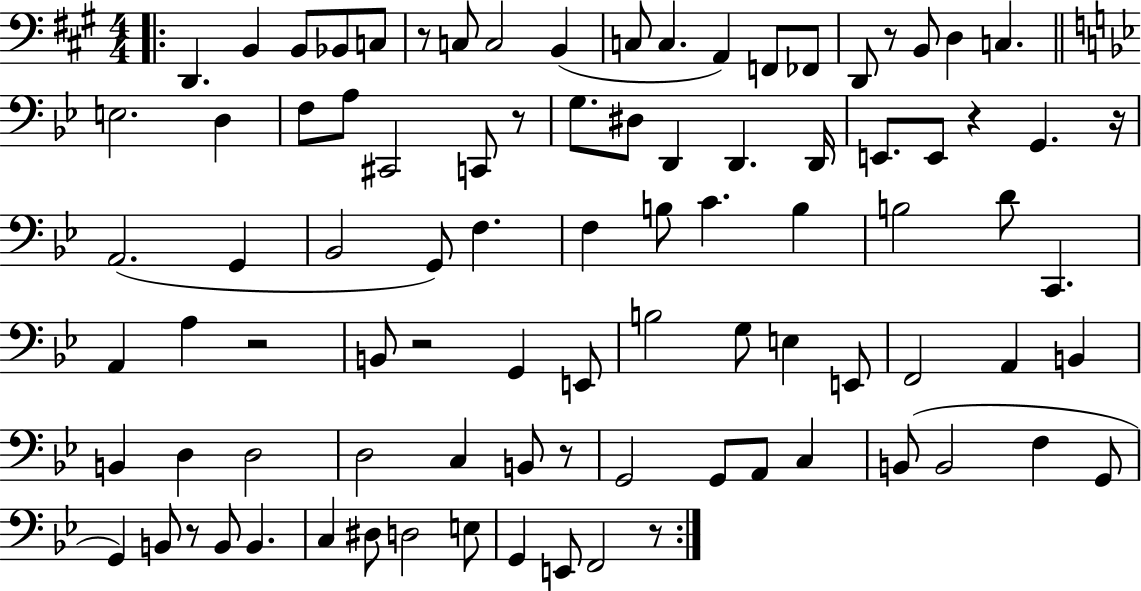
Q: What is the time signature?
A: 4/4